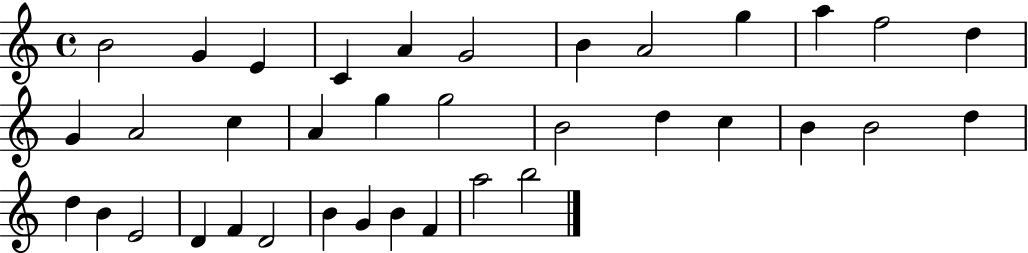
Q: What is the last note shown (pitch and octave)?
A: B5